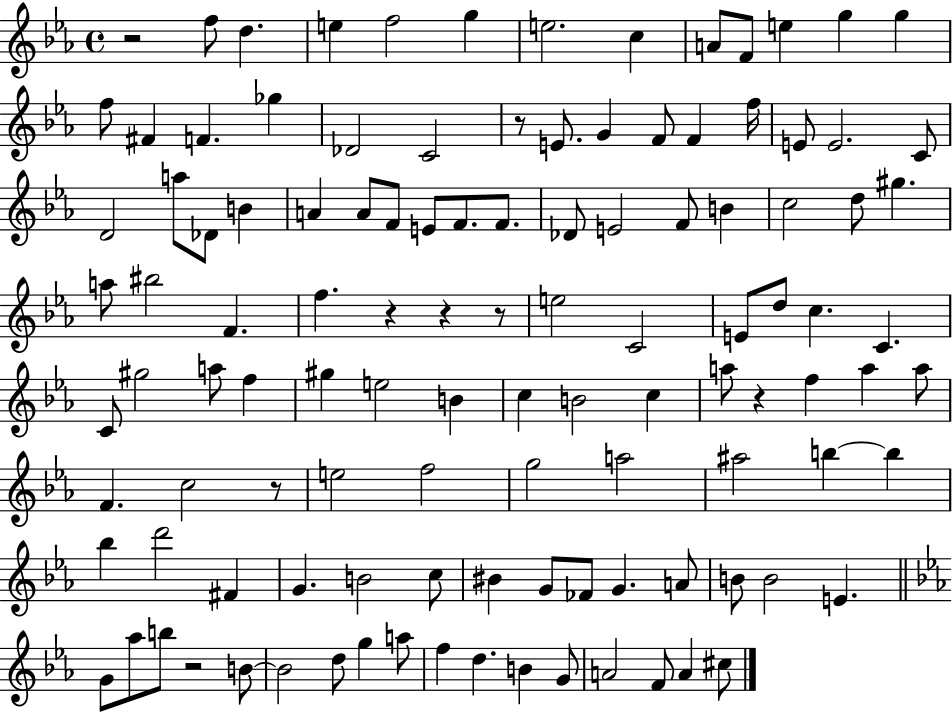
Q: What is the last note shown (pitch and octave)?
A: C#5